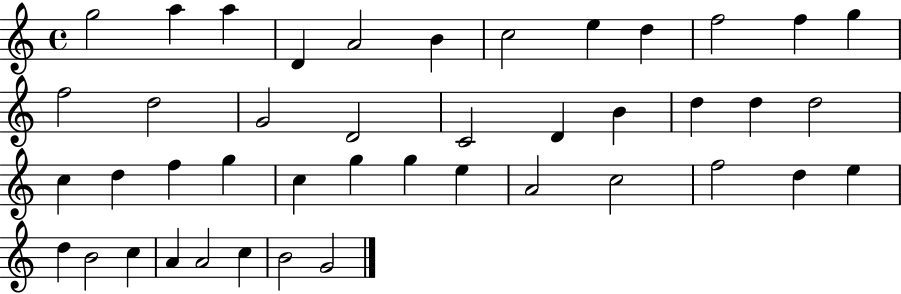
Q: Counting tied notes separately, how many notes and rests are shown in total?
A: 43